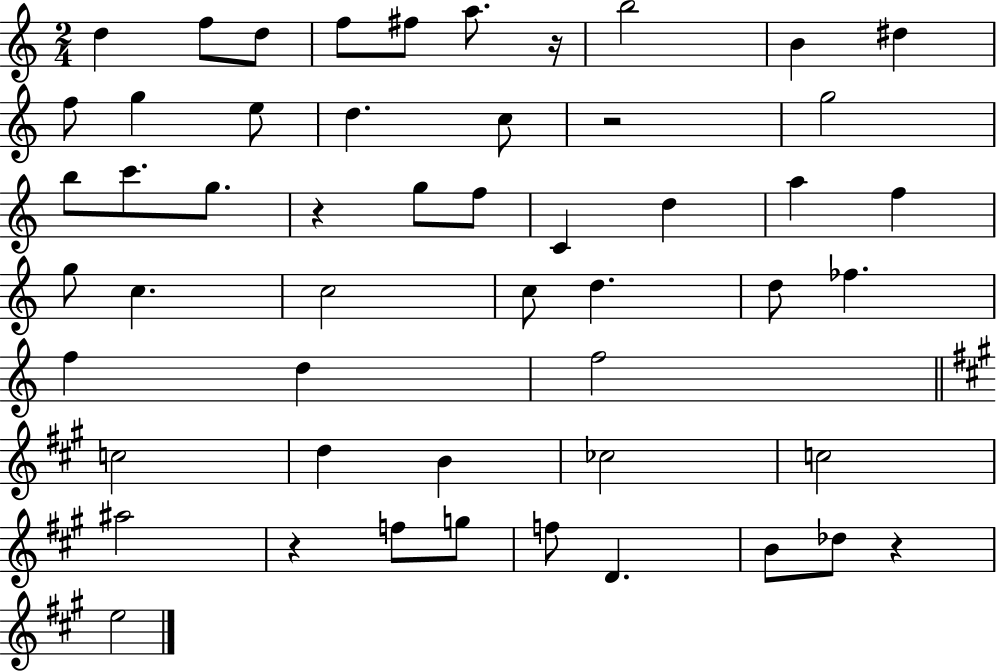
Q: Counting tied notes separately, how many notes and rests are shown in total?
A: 52